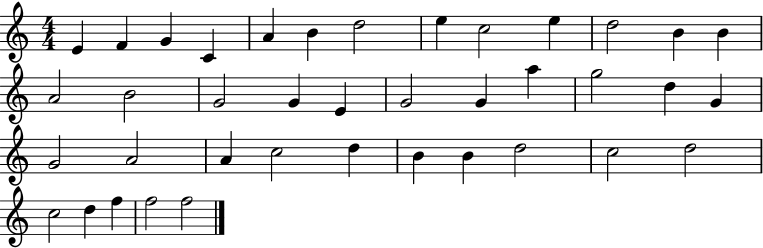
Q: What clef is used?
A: treble